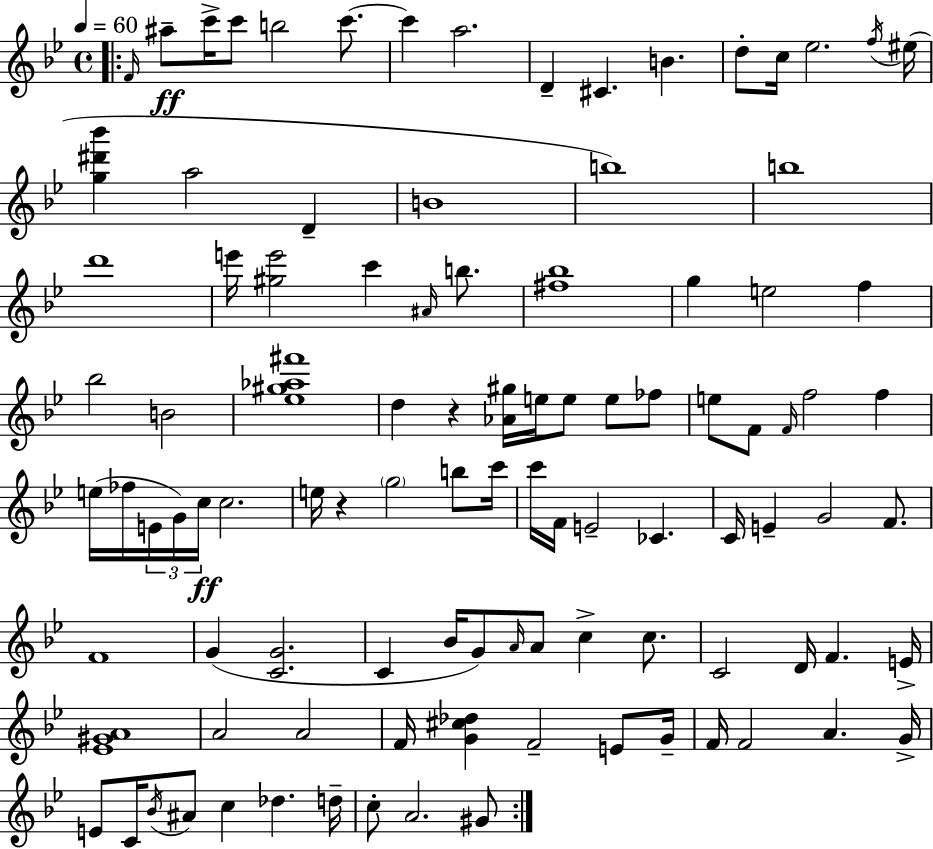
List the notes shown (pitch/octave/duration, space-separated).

{F4/s} A#5/e C6/s C6/e B5/h C6/e. C6/q A5/h. D4/q C#4/q. B4/q. D5/e C5/s Eb5/h. {F5/s} E#5/s [G5,D#6,Bb6]/q A5/h D4/q B4/w B5/w B5/w D6/w E6/s [G#5,E6]/h C6/q {A#4/s} B5/e. [F#5,Bb5]/w G5/q E5/h F5/q Bb5/h B4/h [Eb5,G#5,Ab5,F#6]/w D5/q R/q [Ab4,G#5]/s E5/s E5/e E5/e Fb5/e E5/e F4/e {F4/s} F5/h F5/q E5/s Fb5/s 3(E4/s G4/s C5/s) C5/h. E5/s R/q G5/h B5/e C6/s C6/s F4/s E4/h Cb4/q. C4/s E4/q G4/h F4/e. F4/w G4/q [C4,G4]/h. C4/q Bb4/s G4/e {A4/s} A4/e C5/q C5/e. C4/h D4/s F4/q. E4/s [Eb4,G#4,A4]/w A4/h A4/h F4/s [G4,C#5,Db5]/q F4/h E4/e G4/s F4/s F4/h A4/q. G4/s E4/e C4/s {Bb4/s} A#4/e C5/q Db5/q. D5/s C5/e A4/h. G#4/e